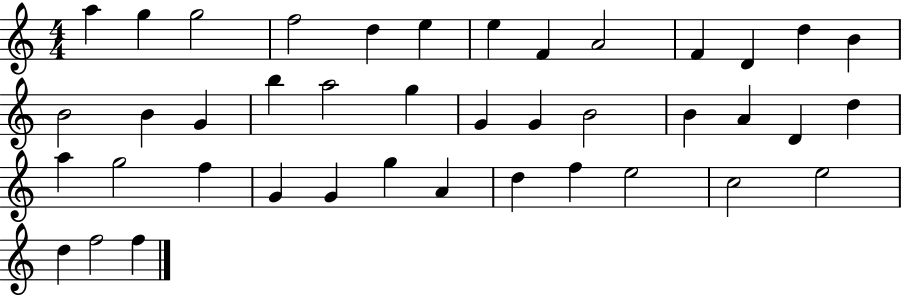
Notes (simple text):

A5/q G5/q G5/h F5/h D5/q E5/q E5/q F4/q A4/h F4/q D4/q D5/q B4/q B4/h B4/q G4/q B5/q A5/h G5/q G4/q G4/q B4/h B4/q A4/q D4/q D5/q A5/q G5/h F5/q G4/q G4/q G5/q A4/q D5/q F5/q E5/h C5/h E5/h D5/q F5/h F5/q